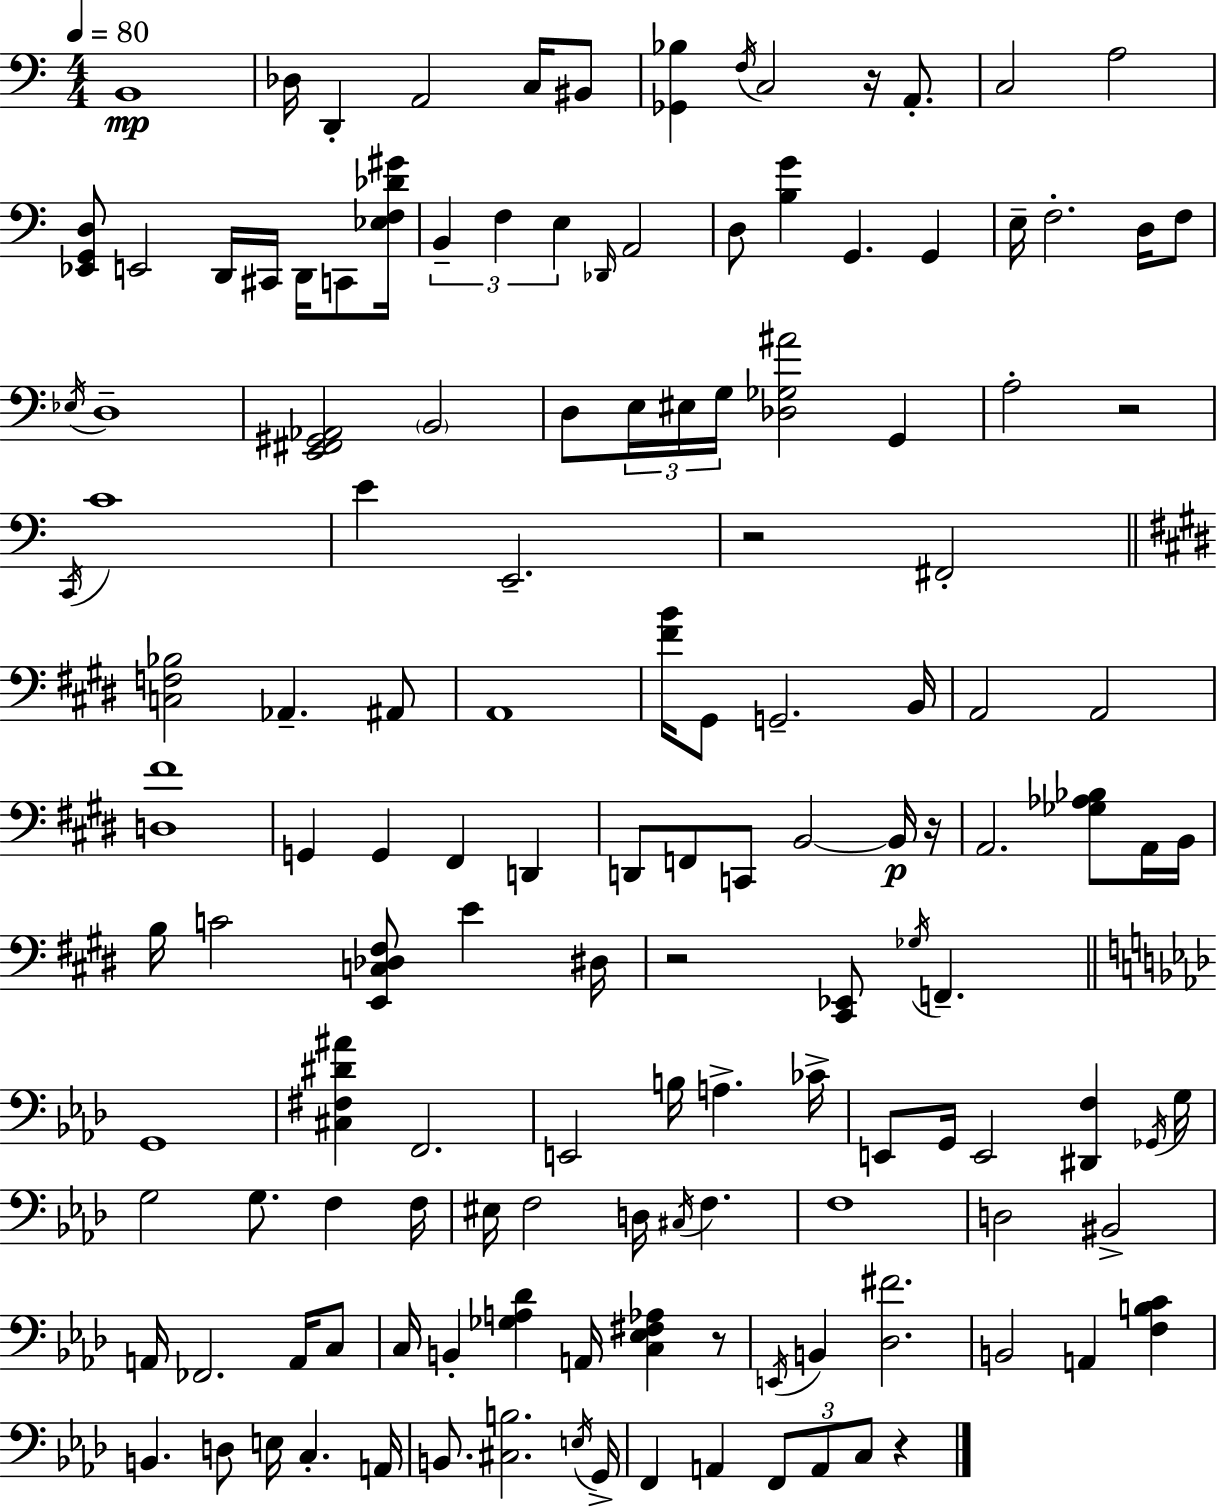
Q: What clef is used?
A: bass